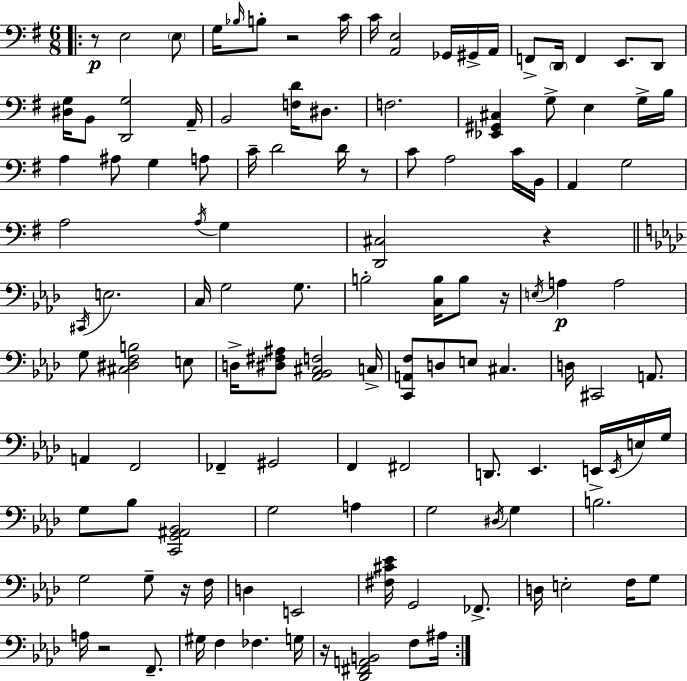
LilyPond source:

{
  \clef bass
  \numericTimeSignature
  \time 6/8
  \key e \minor
  \repeat volta 2 { \bar ".|:" r8\p e2 \parenthesize e8 | g16 \grace { bes16 } b8-. r2 c'16 | c'16 <a, e>2 ges,16 gis,16-> a,16 | f,8-> \parenthesize d,16 f,4 e,8. d,8 | \break <dis g>16 b,8 <d, g>2 a,16-- | b,2 <f d'>16 dis8. | f2. | <ees, gis, cis>4 g8-> e4 g16-> b16 | \break a4 ais8 g4 a8 | c'16-- d'2 d'16 r8 | c'8 a2 c'16 b,16 | a,4 g2 | \break a2 \acciaccatura { a16 } g4 | <d, cis>2 r4 | \bar "||" \break \key aes \major \acciaccatura { cis,16 } e2. | c16 g2 g8. | b2-. <c b>16 b8 r16 | \acciaccatura { e16 } a4\p a2 | \break g8 <cis dis f b>2 e8 | d16-> <dis fis ais>8 <aes, bes, cis f>2 c16-> | <c, a, f>8 d8 e8 cis4. | d16 cis,2 a,8. | \break a,4 f,2 | fes,4-- gis,2 | f,4 fis,2 | d,8. ees,4. e,16-> \acciaccatura { e,16 } e16 g16 | \break g8 bes8 <c, g, ais, bes,>2 | g2 a4 | g2 \acciaccatura { dis16 } g4 | b2. | \break g2 g8-- r16 f16 | d4 e,2 | <fis cis' ees'>16 g,2 fes,8.-> | d16 e2-. f16 g8 | \break a16 r2 f,8.-- | gis16 f4 fes4. g16 | r16 <des, fis, a, b,>2 f8 ais16 | }
}